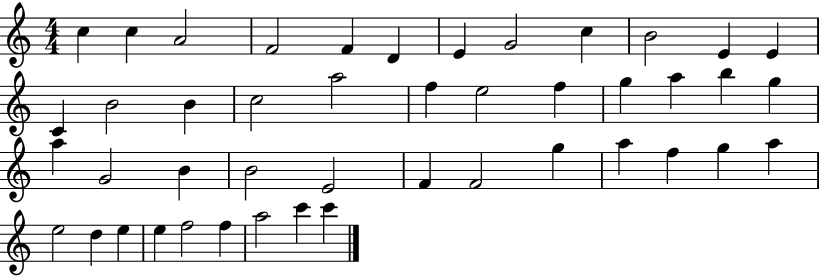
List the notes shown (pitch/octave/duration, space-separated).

C5/q C5/q A4/h F4/h F4/q D4/q E4/q G4/h C5/q B4/h E4/q E4/q C4/q B4/h B4/q C5/h A5/h F5/q E5/h F5/q G5/q A5/q B5/q G5/q A5/q G4/h B4/q B4/h E4/h F4/q F4/h G5/q A5/q F5/q G5/q A5/q E5/h D5/q E5/q E5/q F5/h F5/q A5/h C6/q C6/q